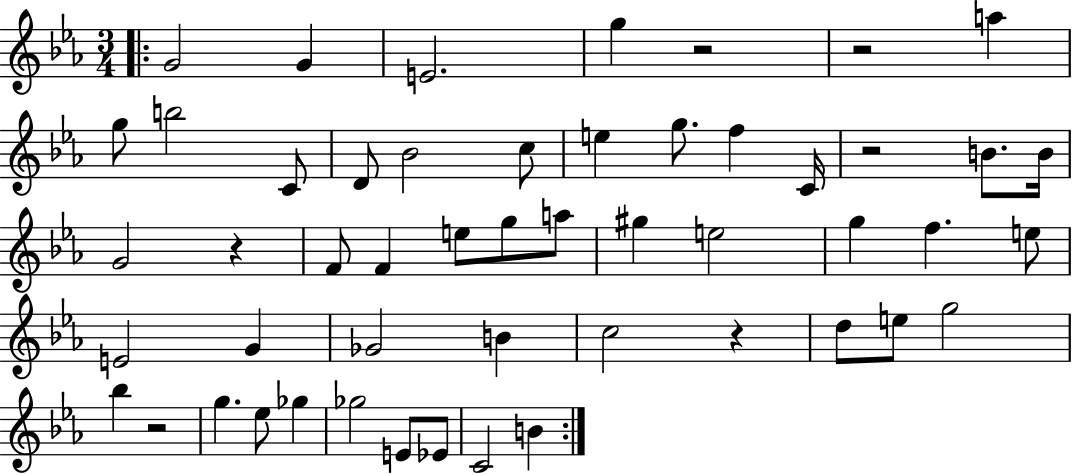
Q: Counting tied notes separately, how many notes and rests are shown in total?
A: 51